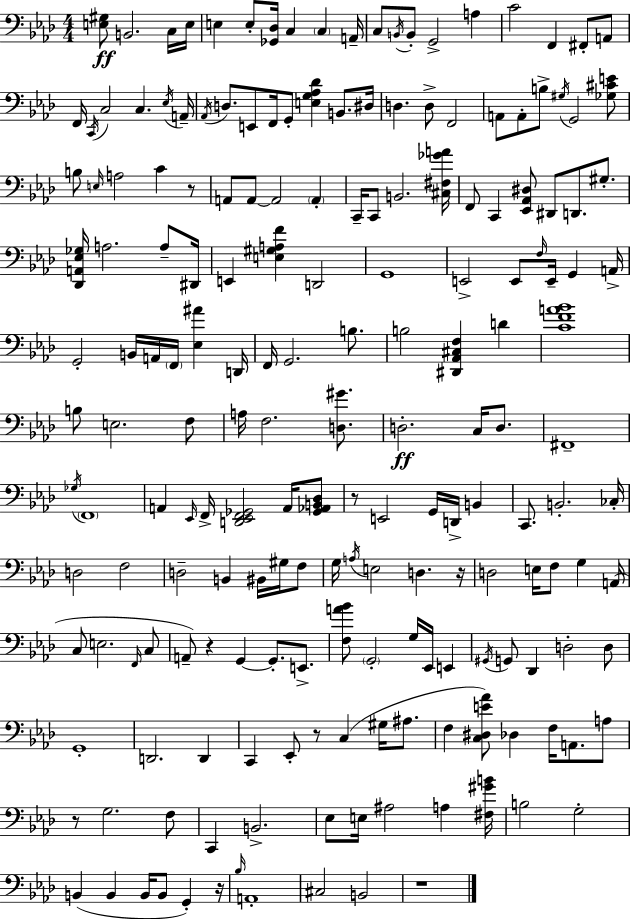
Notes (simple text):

[E3,G#3]/e B2/h. C3/s E3/s E3/q E3/e [Gb2,Db3]/s C3/q C3/q A2/s C3/e {B2/s} B2/e G2/h A3/q C4/h F2/q F#2/e A2/e F2/s {C2/s} C3/h C3/q. {Eb3/s} A2/s {Ab2/s} D3/e. E2/e F2/s G2/e [E3,G3,Ab3,Db4]/q B2/e. D#3/s D3/q. D3/e F2/h A2/e A2/e B3/e {G#3/s} G2/h [Gb3,C#4,E4]/e B3/e {E3/s} A3/h C4/q R/e A2/e A2/e A2/h A2/q C2/s C2/e B2/h. [C#3,F#3,Gb4,A4]/s F2/e C2/q [Eb2,Ab2,D#3]/e D#2/e D2/e. G#3/e. [Db2,A2,Eb3,Gb3]/s A3/h. A3/e D#2/s E2/q [E3,G#3,A3,F4]/q D2/h G2/w E2/h E2/e {F3/s} E2/s G2/q A2/s G2/h B2/s A2/s F2/s [Eb3,A#4]/q D2/s F2/s G2/h. B3/e. B3/h [D#2,Ab2,C#3,F3]/q D4/q [C4,F4,A4,Bb4]/w B3/e E3/h. F3/e A3/s F3/h. [D3,G#4]/e. D3/h. C3/s D3/e. F#2/w {Gb3/s} F2/w A2/q {Eb2/s} F2/s [D2,Eb2,F2,Gb2]/h A2/s [Gb2,Ab2,B2,Db3]/e R/e E2/h G2/s D2/s B2/q C2/e. B2/h. Cb3/s D3/h F3/h D3/h B2/q B#2/s G#3/s F3/e G3/s {A3/s} E3/h D3/q. R/s D3/h E3/s F3/e G3/q A2/s C3/e E3/h. {F2/s} C3/e A2/e R/q G2/q G2/e. E2/e. [F3,A4,Bb4]/e G2/h G3/s Eb2/s E2/q {G#2/s} G2/e Db2/q D3/h D3/e G2/w D2/h. D2/q C2/q Eb2/e R/e C3/q G#3/s A#3/e. F3/q [C3,D#3,E4,Ab4]/e Db3/q F3/s A2/e. A3/e R/e G3/h. F3/e C2/q B2/h. Eb3/e E3/s A#3/h A3/q [F#3,G#4,B4]/s B3/h G3/h B2/q B2/q B2/s B2/e G2/q R/s {Bb3/s} A2/w C#3/h B2/h R/w